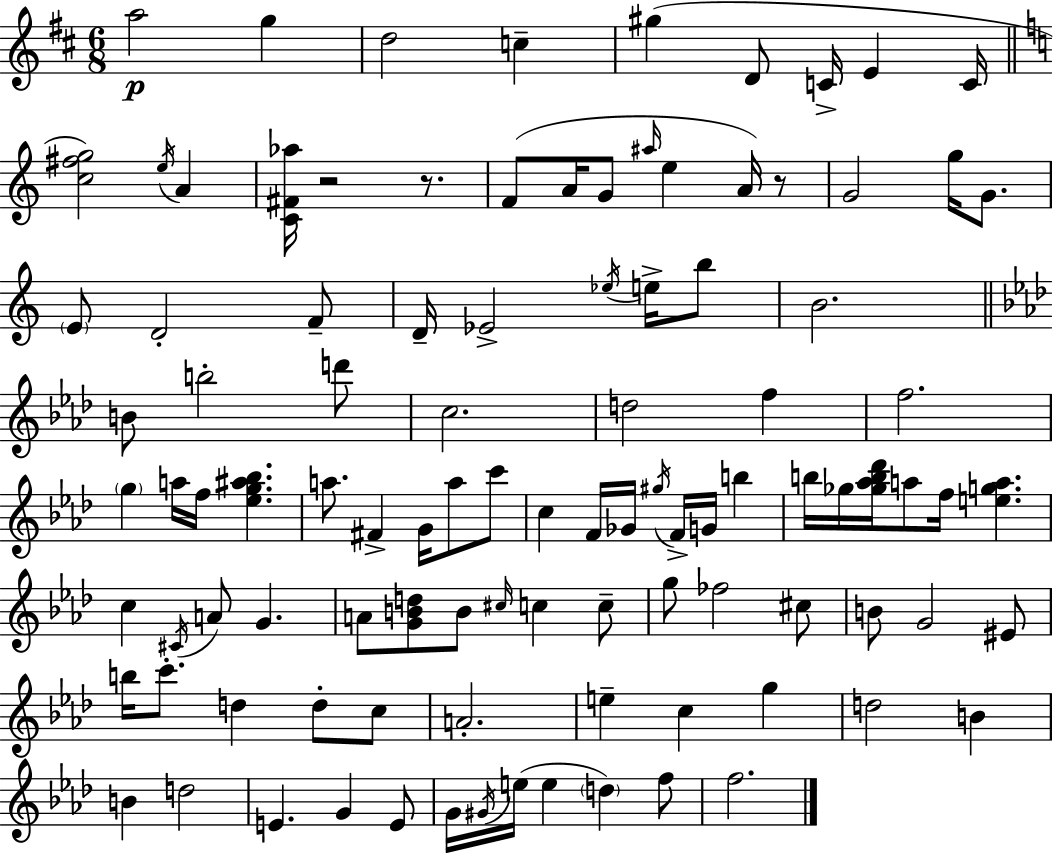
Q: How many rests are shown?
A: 3